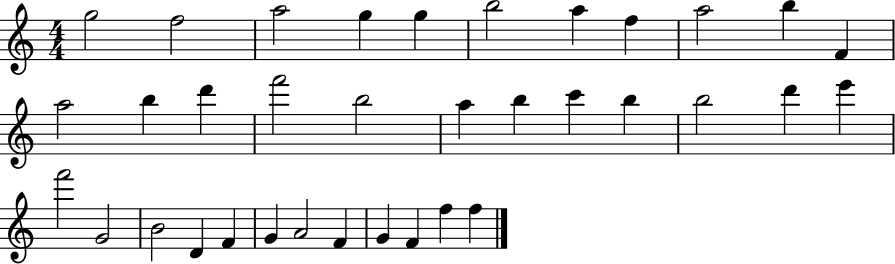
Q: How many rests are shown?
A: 0